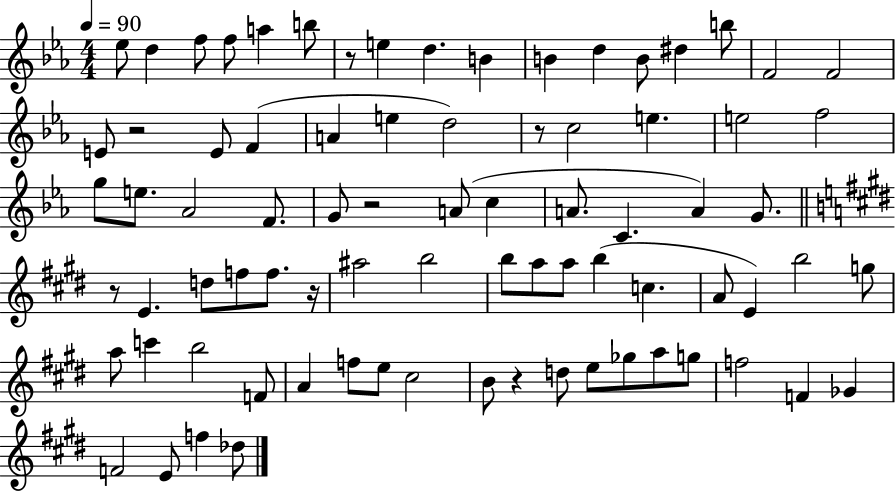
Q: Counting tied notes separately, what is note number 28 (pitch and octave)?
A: E5